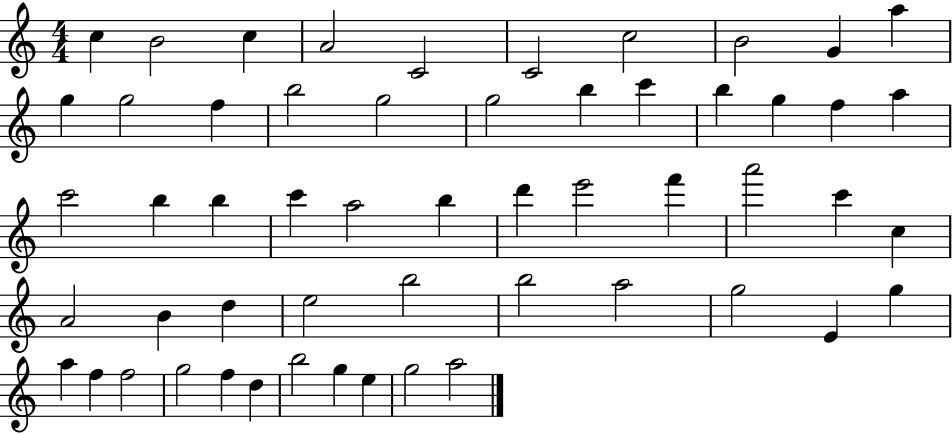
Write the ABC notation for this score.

X:1
T:
M:4/4
L:1/8
K:C
c2 B4 c2 | A4 C4 | C4 c4 | B4 G2 a2 |
g2 g4 f2 | b4 g4 | g4 b2 c'2 | b2 g2 f2 a2 |
c'4 b2 b2 | c'2 a4 b2 | d'2 e'4 f'2 | a'4 c'2 c2 |
A4 B2 d2 | e4 b4 | b4 a4 | g4 E2 g2 |
a2 f2 f4 | g4 f2 d2 | b4 g2 e2 | g4 a4 |]